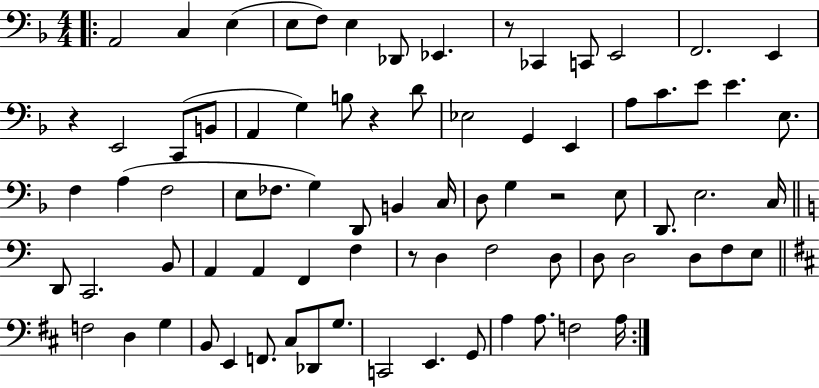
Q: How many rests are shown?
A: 5